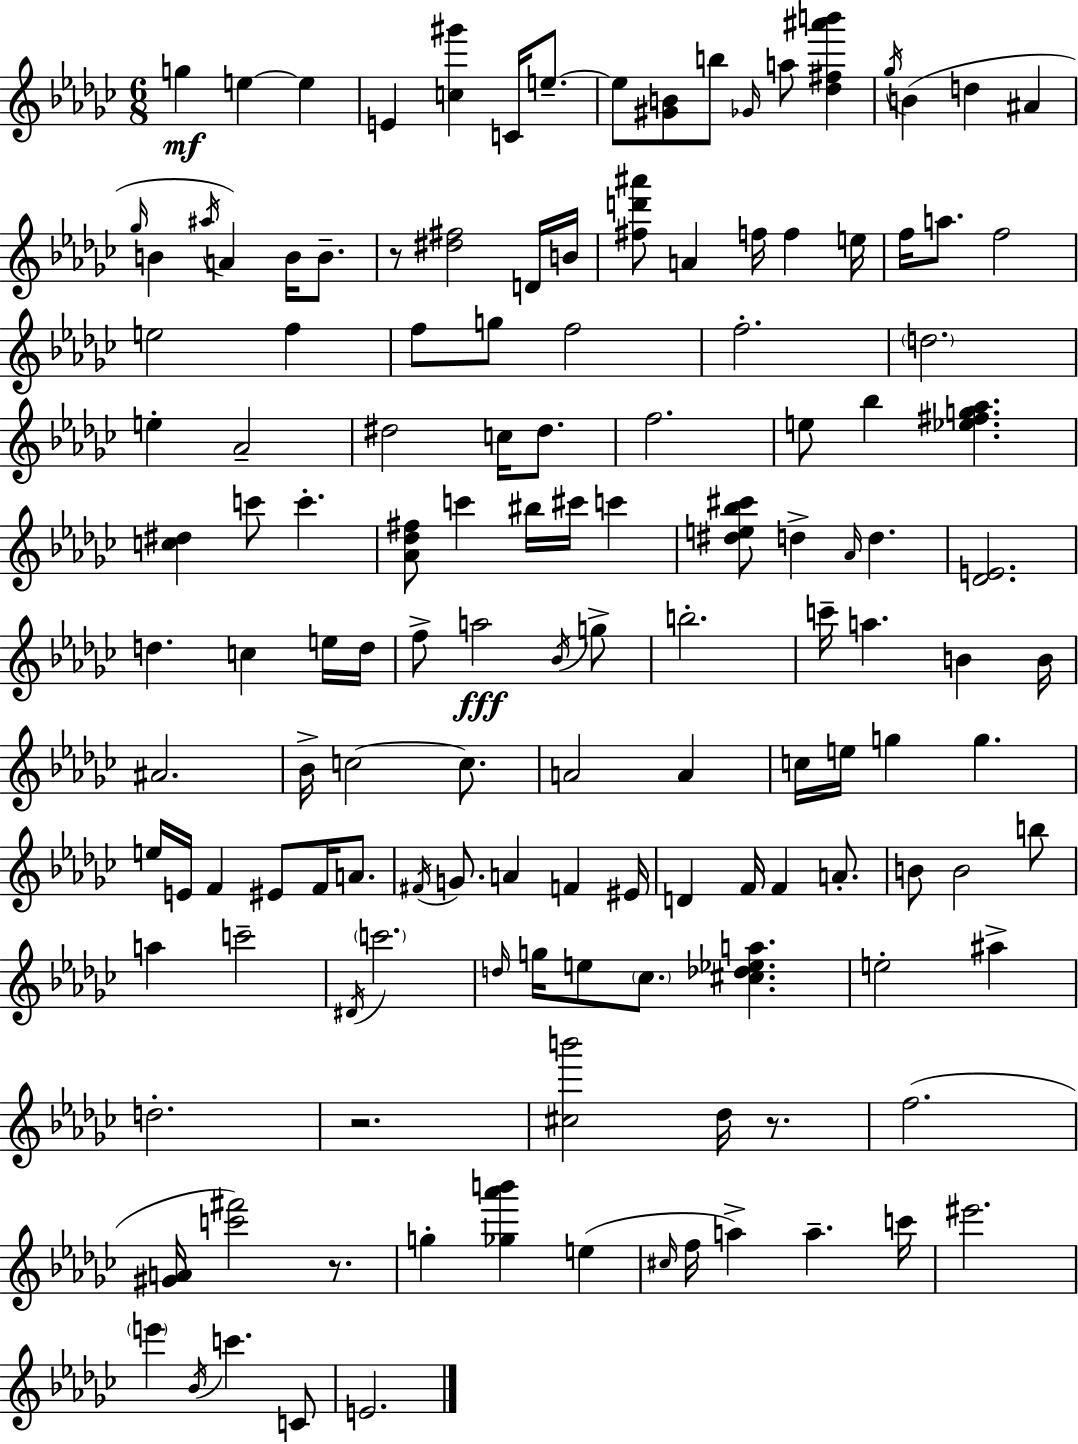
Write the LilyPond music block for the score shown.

{
  \clef treble
  \numericTimeSignature
  \time 6/8
  \key ees \minor
  g''4\mf e''4~ e''4 | e'4 <c'' gis'''>4 c'16 e''8.--~ | e''8 <gis' b'>8 b''8 \grace { ges'16 } a''8 <des'' fis'' ais''' b'''>4 | \acciaccatura { ges''16 } b'4( d''4 ais'4 | \break \grace { ges''16 } b'4 \acciaccatura { ais''16 }) a'4 b'16 b'8.-- | r8 <dis'' fis''>2 d'16 b'16 | <fis'' d''' ais'''>8 a'4 f''16 f''4 e''16 | f''16 a''8. f''2 | \break e''2 f''4 | f''8 g''8 f''2 | f''2.-. | \parenthesize d''2. | \break e''4-. aes'2-- | dis''2 c''16 dis''8. | f''2. | e''8 bes''4 <ees'' fis'' g'' aes''>4. | \break <c'' dis''>4 c'''8 c'''4.-. | <aes' des'' fis''>8 c'''4 bis''16 cis'''16 c'''4 | <dis'' e'' bes'' cis'''>8 d''4-> \grace { aes'16 } d''4. | <des' e'>2. | \break d''4. c''4 e''16 d''16 | f''8-> a''2\fff \acciaccatura { bes'16 } g''8-> | b''2.-. | c'''16-- a''4. b'4 b'16 | \break ais'2. | bes'16-> c''2~ c''8. | a'2 a'4 | c''16 e''16 g''4 g''4. | \break e''16 e'16 f'4 eis'8 f'16 a'8. | \acciaccatura { fis'16 } g'8. a'4 f'4 eis'16 | d'4 f'16 f'4 a'8.-. | b'8 b'2 b''8 | \break a''4 c'''2-- | \acciaccatura { dis'16 } \parenthesize c'''2. | \grace { d''16 } g''16 e''8 \parenthesize ces''8. <cis'' des'' ees'' a''>4. | e''2-. ais''4-> | \break d''2.-. | r2. | <cis'' b'''>2 des''16 r8. | f''2.( | \break <gis' a'>16 <c''' fis'''>2) r8. | g''4-. <ges'' aes''' b'''>4 e''4( | \grace { cis''16 } f''16 a''4->) a''4.-- c'''16 | eis'''2. | \break \parenthesize e'''4 \acciaccatura { bes'16 } c'''4. c'8 | e'2. | \bar "|."
}